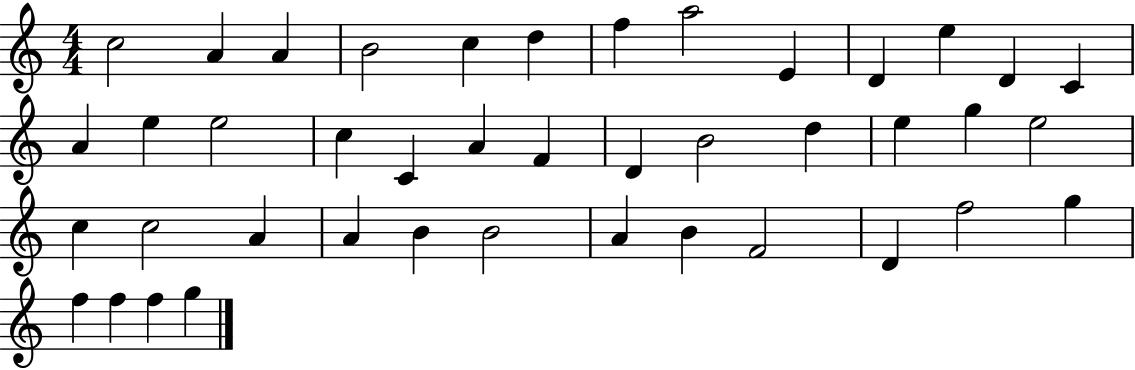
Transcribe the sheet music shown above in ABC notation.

X:1
T:
M:4/4
L:1/8
K:C
c4 A2 A2 | B4 c2 d2 | f2 a4 E2 | D2 e2 D2 C2 |
A2 e2 e4 | c2 C2 A2 F2 | D2 B4 d2 | e2 g2 e4 |
c2 c4 A2 | A2 B2 B4 | A2 B2 F4 | D2 f4 g2 |
f2 f2 f2 g2 |]